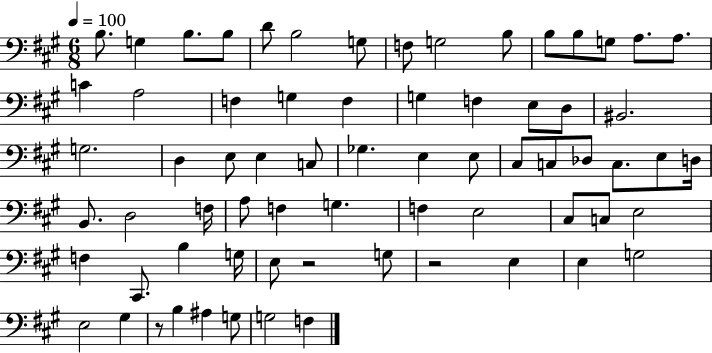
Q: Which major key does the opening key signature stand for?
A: A major